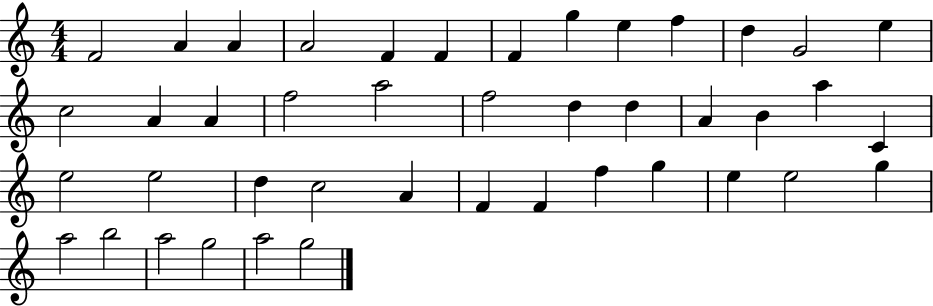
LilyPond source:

{
  \clef treble
  \numericTimeSignature
  \time 4/4
  \key c \major
  f'2 a'4 a'4 | a'2 f'4 f'4 | f'4 g''4 e''4 f''4 | d''4 g'2 e''4 | \break c''2 a'4 a'4 | f''2 a''2 | f''2 d''4 d''4 | a'4 b'4 a''4 c'4 | \break e''2 e''2 | d''4 c''2 a'4 | f'4 f'4 f''4 g''4 | e''4 e''2 g''4 | \break a''2 b''2 | a''2 g''2 | a''2 g''2 | \bar "|."
}